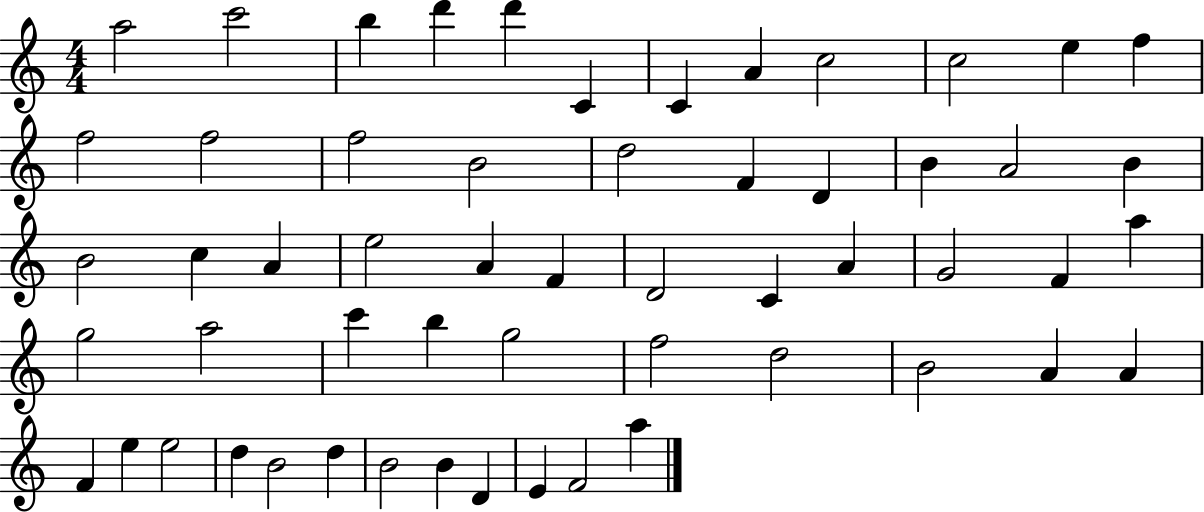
A5/h C6/h B5/q D6/q D6/q C4/q C4/q A4/q C5/h C5/h E5/q F5/q F5/h F5/h F5/h B4/h D5/h F4/q D4/q B4/q A4/h B4/q B4/h C5/q A4/q E5/h A4/q F4/q D4/h C4/q A4/q G4/h F4/q A5/q G5/h A5/h C6/q B5/q G5/h F5/h D5/h B4/h A4/q A4/q F4/q E5/q E5/h D5/q B4/h D5/q B4/h B4/q D4/q E4/q F4/h A5/q